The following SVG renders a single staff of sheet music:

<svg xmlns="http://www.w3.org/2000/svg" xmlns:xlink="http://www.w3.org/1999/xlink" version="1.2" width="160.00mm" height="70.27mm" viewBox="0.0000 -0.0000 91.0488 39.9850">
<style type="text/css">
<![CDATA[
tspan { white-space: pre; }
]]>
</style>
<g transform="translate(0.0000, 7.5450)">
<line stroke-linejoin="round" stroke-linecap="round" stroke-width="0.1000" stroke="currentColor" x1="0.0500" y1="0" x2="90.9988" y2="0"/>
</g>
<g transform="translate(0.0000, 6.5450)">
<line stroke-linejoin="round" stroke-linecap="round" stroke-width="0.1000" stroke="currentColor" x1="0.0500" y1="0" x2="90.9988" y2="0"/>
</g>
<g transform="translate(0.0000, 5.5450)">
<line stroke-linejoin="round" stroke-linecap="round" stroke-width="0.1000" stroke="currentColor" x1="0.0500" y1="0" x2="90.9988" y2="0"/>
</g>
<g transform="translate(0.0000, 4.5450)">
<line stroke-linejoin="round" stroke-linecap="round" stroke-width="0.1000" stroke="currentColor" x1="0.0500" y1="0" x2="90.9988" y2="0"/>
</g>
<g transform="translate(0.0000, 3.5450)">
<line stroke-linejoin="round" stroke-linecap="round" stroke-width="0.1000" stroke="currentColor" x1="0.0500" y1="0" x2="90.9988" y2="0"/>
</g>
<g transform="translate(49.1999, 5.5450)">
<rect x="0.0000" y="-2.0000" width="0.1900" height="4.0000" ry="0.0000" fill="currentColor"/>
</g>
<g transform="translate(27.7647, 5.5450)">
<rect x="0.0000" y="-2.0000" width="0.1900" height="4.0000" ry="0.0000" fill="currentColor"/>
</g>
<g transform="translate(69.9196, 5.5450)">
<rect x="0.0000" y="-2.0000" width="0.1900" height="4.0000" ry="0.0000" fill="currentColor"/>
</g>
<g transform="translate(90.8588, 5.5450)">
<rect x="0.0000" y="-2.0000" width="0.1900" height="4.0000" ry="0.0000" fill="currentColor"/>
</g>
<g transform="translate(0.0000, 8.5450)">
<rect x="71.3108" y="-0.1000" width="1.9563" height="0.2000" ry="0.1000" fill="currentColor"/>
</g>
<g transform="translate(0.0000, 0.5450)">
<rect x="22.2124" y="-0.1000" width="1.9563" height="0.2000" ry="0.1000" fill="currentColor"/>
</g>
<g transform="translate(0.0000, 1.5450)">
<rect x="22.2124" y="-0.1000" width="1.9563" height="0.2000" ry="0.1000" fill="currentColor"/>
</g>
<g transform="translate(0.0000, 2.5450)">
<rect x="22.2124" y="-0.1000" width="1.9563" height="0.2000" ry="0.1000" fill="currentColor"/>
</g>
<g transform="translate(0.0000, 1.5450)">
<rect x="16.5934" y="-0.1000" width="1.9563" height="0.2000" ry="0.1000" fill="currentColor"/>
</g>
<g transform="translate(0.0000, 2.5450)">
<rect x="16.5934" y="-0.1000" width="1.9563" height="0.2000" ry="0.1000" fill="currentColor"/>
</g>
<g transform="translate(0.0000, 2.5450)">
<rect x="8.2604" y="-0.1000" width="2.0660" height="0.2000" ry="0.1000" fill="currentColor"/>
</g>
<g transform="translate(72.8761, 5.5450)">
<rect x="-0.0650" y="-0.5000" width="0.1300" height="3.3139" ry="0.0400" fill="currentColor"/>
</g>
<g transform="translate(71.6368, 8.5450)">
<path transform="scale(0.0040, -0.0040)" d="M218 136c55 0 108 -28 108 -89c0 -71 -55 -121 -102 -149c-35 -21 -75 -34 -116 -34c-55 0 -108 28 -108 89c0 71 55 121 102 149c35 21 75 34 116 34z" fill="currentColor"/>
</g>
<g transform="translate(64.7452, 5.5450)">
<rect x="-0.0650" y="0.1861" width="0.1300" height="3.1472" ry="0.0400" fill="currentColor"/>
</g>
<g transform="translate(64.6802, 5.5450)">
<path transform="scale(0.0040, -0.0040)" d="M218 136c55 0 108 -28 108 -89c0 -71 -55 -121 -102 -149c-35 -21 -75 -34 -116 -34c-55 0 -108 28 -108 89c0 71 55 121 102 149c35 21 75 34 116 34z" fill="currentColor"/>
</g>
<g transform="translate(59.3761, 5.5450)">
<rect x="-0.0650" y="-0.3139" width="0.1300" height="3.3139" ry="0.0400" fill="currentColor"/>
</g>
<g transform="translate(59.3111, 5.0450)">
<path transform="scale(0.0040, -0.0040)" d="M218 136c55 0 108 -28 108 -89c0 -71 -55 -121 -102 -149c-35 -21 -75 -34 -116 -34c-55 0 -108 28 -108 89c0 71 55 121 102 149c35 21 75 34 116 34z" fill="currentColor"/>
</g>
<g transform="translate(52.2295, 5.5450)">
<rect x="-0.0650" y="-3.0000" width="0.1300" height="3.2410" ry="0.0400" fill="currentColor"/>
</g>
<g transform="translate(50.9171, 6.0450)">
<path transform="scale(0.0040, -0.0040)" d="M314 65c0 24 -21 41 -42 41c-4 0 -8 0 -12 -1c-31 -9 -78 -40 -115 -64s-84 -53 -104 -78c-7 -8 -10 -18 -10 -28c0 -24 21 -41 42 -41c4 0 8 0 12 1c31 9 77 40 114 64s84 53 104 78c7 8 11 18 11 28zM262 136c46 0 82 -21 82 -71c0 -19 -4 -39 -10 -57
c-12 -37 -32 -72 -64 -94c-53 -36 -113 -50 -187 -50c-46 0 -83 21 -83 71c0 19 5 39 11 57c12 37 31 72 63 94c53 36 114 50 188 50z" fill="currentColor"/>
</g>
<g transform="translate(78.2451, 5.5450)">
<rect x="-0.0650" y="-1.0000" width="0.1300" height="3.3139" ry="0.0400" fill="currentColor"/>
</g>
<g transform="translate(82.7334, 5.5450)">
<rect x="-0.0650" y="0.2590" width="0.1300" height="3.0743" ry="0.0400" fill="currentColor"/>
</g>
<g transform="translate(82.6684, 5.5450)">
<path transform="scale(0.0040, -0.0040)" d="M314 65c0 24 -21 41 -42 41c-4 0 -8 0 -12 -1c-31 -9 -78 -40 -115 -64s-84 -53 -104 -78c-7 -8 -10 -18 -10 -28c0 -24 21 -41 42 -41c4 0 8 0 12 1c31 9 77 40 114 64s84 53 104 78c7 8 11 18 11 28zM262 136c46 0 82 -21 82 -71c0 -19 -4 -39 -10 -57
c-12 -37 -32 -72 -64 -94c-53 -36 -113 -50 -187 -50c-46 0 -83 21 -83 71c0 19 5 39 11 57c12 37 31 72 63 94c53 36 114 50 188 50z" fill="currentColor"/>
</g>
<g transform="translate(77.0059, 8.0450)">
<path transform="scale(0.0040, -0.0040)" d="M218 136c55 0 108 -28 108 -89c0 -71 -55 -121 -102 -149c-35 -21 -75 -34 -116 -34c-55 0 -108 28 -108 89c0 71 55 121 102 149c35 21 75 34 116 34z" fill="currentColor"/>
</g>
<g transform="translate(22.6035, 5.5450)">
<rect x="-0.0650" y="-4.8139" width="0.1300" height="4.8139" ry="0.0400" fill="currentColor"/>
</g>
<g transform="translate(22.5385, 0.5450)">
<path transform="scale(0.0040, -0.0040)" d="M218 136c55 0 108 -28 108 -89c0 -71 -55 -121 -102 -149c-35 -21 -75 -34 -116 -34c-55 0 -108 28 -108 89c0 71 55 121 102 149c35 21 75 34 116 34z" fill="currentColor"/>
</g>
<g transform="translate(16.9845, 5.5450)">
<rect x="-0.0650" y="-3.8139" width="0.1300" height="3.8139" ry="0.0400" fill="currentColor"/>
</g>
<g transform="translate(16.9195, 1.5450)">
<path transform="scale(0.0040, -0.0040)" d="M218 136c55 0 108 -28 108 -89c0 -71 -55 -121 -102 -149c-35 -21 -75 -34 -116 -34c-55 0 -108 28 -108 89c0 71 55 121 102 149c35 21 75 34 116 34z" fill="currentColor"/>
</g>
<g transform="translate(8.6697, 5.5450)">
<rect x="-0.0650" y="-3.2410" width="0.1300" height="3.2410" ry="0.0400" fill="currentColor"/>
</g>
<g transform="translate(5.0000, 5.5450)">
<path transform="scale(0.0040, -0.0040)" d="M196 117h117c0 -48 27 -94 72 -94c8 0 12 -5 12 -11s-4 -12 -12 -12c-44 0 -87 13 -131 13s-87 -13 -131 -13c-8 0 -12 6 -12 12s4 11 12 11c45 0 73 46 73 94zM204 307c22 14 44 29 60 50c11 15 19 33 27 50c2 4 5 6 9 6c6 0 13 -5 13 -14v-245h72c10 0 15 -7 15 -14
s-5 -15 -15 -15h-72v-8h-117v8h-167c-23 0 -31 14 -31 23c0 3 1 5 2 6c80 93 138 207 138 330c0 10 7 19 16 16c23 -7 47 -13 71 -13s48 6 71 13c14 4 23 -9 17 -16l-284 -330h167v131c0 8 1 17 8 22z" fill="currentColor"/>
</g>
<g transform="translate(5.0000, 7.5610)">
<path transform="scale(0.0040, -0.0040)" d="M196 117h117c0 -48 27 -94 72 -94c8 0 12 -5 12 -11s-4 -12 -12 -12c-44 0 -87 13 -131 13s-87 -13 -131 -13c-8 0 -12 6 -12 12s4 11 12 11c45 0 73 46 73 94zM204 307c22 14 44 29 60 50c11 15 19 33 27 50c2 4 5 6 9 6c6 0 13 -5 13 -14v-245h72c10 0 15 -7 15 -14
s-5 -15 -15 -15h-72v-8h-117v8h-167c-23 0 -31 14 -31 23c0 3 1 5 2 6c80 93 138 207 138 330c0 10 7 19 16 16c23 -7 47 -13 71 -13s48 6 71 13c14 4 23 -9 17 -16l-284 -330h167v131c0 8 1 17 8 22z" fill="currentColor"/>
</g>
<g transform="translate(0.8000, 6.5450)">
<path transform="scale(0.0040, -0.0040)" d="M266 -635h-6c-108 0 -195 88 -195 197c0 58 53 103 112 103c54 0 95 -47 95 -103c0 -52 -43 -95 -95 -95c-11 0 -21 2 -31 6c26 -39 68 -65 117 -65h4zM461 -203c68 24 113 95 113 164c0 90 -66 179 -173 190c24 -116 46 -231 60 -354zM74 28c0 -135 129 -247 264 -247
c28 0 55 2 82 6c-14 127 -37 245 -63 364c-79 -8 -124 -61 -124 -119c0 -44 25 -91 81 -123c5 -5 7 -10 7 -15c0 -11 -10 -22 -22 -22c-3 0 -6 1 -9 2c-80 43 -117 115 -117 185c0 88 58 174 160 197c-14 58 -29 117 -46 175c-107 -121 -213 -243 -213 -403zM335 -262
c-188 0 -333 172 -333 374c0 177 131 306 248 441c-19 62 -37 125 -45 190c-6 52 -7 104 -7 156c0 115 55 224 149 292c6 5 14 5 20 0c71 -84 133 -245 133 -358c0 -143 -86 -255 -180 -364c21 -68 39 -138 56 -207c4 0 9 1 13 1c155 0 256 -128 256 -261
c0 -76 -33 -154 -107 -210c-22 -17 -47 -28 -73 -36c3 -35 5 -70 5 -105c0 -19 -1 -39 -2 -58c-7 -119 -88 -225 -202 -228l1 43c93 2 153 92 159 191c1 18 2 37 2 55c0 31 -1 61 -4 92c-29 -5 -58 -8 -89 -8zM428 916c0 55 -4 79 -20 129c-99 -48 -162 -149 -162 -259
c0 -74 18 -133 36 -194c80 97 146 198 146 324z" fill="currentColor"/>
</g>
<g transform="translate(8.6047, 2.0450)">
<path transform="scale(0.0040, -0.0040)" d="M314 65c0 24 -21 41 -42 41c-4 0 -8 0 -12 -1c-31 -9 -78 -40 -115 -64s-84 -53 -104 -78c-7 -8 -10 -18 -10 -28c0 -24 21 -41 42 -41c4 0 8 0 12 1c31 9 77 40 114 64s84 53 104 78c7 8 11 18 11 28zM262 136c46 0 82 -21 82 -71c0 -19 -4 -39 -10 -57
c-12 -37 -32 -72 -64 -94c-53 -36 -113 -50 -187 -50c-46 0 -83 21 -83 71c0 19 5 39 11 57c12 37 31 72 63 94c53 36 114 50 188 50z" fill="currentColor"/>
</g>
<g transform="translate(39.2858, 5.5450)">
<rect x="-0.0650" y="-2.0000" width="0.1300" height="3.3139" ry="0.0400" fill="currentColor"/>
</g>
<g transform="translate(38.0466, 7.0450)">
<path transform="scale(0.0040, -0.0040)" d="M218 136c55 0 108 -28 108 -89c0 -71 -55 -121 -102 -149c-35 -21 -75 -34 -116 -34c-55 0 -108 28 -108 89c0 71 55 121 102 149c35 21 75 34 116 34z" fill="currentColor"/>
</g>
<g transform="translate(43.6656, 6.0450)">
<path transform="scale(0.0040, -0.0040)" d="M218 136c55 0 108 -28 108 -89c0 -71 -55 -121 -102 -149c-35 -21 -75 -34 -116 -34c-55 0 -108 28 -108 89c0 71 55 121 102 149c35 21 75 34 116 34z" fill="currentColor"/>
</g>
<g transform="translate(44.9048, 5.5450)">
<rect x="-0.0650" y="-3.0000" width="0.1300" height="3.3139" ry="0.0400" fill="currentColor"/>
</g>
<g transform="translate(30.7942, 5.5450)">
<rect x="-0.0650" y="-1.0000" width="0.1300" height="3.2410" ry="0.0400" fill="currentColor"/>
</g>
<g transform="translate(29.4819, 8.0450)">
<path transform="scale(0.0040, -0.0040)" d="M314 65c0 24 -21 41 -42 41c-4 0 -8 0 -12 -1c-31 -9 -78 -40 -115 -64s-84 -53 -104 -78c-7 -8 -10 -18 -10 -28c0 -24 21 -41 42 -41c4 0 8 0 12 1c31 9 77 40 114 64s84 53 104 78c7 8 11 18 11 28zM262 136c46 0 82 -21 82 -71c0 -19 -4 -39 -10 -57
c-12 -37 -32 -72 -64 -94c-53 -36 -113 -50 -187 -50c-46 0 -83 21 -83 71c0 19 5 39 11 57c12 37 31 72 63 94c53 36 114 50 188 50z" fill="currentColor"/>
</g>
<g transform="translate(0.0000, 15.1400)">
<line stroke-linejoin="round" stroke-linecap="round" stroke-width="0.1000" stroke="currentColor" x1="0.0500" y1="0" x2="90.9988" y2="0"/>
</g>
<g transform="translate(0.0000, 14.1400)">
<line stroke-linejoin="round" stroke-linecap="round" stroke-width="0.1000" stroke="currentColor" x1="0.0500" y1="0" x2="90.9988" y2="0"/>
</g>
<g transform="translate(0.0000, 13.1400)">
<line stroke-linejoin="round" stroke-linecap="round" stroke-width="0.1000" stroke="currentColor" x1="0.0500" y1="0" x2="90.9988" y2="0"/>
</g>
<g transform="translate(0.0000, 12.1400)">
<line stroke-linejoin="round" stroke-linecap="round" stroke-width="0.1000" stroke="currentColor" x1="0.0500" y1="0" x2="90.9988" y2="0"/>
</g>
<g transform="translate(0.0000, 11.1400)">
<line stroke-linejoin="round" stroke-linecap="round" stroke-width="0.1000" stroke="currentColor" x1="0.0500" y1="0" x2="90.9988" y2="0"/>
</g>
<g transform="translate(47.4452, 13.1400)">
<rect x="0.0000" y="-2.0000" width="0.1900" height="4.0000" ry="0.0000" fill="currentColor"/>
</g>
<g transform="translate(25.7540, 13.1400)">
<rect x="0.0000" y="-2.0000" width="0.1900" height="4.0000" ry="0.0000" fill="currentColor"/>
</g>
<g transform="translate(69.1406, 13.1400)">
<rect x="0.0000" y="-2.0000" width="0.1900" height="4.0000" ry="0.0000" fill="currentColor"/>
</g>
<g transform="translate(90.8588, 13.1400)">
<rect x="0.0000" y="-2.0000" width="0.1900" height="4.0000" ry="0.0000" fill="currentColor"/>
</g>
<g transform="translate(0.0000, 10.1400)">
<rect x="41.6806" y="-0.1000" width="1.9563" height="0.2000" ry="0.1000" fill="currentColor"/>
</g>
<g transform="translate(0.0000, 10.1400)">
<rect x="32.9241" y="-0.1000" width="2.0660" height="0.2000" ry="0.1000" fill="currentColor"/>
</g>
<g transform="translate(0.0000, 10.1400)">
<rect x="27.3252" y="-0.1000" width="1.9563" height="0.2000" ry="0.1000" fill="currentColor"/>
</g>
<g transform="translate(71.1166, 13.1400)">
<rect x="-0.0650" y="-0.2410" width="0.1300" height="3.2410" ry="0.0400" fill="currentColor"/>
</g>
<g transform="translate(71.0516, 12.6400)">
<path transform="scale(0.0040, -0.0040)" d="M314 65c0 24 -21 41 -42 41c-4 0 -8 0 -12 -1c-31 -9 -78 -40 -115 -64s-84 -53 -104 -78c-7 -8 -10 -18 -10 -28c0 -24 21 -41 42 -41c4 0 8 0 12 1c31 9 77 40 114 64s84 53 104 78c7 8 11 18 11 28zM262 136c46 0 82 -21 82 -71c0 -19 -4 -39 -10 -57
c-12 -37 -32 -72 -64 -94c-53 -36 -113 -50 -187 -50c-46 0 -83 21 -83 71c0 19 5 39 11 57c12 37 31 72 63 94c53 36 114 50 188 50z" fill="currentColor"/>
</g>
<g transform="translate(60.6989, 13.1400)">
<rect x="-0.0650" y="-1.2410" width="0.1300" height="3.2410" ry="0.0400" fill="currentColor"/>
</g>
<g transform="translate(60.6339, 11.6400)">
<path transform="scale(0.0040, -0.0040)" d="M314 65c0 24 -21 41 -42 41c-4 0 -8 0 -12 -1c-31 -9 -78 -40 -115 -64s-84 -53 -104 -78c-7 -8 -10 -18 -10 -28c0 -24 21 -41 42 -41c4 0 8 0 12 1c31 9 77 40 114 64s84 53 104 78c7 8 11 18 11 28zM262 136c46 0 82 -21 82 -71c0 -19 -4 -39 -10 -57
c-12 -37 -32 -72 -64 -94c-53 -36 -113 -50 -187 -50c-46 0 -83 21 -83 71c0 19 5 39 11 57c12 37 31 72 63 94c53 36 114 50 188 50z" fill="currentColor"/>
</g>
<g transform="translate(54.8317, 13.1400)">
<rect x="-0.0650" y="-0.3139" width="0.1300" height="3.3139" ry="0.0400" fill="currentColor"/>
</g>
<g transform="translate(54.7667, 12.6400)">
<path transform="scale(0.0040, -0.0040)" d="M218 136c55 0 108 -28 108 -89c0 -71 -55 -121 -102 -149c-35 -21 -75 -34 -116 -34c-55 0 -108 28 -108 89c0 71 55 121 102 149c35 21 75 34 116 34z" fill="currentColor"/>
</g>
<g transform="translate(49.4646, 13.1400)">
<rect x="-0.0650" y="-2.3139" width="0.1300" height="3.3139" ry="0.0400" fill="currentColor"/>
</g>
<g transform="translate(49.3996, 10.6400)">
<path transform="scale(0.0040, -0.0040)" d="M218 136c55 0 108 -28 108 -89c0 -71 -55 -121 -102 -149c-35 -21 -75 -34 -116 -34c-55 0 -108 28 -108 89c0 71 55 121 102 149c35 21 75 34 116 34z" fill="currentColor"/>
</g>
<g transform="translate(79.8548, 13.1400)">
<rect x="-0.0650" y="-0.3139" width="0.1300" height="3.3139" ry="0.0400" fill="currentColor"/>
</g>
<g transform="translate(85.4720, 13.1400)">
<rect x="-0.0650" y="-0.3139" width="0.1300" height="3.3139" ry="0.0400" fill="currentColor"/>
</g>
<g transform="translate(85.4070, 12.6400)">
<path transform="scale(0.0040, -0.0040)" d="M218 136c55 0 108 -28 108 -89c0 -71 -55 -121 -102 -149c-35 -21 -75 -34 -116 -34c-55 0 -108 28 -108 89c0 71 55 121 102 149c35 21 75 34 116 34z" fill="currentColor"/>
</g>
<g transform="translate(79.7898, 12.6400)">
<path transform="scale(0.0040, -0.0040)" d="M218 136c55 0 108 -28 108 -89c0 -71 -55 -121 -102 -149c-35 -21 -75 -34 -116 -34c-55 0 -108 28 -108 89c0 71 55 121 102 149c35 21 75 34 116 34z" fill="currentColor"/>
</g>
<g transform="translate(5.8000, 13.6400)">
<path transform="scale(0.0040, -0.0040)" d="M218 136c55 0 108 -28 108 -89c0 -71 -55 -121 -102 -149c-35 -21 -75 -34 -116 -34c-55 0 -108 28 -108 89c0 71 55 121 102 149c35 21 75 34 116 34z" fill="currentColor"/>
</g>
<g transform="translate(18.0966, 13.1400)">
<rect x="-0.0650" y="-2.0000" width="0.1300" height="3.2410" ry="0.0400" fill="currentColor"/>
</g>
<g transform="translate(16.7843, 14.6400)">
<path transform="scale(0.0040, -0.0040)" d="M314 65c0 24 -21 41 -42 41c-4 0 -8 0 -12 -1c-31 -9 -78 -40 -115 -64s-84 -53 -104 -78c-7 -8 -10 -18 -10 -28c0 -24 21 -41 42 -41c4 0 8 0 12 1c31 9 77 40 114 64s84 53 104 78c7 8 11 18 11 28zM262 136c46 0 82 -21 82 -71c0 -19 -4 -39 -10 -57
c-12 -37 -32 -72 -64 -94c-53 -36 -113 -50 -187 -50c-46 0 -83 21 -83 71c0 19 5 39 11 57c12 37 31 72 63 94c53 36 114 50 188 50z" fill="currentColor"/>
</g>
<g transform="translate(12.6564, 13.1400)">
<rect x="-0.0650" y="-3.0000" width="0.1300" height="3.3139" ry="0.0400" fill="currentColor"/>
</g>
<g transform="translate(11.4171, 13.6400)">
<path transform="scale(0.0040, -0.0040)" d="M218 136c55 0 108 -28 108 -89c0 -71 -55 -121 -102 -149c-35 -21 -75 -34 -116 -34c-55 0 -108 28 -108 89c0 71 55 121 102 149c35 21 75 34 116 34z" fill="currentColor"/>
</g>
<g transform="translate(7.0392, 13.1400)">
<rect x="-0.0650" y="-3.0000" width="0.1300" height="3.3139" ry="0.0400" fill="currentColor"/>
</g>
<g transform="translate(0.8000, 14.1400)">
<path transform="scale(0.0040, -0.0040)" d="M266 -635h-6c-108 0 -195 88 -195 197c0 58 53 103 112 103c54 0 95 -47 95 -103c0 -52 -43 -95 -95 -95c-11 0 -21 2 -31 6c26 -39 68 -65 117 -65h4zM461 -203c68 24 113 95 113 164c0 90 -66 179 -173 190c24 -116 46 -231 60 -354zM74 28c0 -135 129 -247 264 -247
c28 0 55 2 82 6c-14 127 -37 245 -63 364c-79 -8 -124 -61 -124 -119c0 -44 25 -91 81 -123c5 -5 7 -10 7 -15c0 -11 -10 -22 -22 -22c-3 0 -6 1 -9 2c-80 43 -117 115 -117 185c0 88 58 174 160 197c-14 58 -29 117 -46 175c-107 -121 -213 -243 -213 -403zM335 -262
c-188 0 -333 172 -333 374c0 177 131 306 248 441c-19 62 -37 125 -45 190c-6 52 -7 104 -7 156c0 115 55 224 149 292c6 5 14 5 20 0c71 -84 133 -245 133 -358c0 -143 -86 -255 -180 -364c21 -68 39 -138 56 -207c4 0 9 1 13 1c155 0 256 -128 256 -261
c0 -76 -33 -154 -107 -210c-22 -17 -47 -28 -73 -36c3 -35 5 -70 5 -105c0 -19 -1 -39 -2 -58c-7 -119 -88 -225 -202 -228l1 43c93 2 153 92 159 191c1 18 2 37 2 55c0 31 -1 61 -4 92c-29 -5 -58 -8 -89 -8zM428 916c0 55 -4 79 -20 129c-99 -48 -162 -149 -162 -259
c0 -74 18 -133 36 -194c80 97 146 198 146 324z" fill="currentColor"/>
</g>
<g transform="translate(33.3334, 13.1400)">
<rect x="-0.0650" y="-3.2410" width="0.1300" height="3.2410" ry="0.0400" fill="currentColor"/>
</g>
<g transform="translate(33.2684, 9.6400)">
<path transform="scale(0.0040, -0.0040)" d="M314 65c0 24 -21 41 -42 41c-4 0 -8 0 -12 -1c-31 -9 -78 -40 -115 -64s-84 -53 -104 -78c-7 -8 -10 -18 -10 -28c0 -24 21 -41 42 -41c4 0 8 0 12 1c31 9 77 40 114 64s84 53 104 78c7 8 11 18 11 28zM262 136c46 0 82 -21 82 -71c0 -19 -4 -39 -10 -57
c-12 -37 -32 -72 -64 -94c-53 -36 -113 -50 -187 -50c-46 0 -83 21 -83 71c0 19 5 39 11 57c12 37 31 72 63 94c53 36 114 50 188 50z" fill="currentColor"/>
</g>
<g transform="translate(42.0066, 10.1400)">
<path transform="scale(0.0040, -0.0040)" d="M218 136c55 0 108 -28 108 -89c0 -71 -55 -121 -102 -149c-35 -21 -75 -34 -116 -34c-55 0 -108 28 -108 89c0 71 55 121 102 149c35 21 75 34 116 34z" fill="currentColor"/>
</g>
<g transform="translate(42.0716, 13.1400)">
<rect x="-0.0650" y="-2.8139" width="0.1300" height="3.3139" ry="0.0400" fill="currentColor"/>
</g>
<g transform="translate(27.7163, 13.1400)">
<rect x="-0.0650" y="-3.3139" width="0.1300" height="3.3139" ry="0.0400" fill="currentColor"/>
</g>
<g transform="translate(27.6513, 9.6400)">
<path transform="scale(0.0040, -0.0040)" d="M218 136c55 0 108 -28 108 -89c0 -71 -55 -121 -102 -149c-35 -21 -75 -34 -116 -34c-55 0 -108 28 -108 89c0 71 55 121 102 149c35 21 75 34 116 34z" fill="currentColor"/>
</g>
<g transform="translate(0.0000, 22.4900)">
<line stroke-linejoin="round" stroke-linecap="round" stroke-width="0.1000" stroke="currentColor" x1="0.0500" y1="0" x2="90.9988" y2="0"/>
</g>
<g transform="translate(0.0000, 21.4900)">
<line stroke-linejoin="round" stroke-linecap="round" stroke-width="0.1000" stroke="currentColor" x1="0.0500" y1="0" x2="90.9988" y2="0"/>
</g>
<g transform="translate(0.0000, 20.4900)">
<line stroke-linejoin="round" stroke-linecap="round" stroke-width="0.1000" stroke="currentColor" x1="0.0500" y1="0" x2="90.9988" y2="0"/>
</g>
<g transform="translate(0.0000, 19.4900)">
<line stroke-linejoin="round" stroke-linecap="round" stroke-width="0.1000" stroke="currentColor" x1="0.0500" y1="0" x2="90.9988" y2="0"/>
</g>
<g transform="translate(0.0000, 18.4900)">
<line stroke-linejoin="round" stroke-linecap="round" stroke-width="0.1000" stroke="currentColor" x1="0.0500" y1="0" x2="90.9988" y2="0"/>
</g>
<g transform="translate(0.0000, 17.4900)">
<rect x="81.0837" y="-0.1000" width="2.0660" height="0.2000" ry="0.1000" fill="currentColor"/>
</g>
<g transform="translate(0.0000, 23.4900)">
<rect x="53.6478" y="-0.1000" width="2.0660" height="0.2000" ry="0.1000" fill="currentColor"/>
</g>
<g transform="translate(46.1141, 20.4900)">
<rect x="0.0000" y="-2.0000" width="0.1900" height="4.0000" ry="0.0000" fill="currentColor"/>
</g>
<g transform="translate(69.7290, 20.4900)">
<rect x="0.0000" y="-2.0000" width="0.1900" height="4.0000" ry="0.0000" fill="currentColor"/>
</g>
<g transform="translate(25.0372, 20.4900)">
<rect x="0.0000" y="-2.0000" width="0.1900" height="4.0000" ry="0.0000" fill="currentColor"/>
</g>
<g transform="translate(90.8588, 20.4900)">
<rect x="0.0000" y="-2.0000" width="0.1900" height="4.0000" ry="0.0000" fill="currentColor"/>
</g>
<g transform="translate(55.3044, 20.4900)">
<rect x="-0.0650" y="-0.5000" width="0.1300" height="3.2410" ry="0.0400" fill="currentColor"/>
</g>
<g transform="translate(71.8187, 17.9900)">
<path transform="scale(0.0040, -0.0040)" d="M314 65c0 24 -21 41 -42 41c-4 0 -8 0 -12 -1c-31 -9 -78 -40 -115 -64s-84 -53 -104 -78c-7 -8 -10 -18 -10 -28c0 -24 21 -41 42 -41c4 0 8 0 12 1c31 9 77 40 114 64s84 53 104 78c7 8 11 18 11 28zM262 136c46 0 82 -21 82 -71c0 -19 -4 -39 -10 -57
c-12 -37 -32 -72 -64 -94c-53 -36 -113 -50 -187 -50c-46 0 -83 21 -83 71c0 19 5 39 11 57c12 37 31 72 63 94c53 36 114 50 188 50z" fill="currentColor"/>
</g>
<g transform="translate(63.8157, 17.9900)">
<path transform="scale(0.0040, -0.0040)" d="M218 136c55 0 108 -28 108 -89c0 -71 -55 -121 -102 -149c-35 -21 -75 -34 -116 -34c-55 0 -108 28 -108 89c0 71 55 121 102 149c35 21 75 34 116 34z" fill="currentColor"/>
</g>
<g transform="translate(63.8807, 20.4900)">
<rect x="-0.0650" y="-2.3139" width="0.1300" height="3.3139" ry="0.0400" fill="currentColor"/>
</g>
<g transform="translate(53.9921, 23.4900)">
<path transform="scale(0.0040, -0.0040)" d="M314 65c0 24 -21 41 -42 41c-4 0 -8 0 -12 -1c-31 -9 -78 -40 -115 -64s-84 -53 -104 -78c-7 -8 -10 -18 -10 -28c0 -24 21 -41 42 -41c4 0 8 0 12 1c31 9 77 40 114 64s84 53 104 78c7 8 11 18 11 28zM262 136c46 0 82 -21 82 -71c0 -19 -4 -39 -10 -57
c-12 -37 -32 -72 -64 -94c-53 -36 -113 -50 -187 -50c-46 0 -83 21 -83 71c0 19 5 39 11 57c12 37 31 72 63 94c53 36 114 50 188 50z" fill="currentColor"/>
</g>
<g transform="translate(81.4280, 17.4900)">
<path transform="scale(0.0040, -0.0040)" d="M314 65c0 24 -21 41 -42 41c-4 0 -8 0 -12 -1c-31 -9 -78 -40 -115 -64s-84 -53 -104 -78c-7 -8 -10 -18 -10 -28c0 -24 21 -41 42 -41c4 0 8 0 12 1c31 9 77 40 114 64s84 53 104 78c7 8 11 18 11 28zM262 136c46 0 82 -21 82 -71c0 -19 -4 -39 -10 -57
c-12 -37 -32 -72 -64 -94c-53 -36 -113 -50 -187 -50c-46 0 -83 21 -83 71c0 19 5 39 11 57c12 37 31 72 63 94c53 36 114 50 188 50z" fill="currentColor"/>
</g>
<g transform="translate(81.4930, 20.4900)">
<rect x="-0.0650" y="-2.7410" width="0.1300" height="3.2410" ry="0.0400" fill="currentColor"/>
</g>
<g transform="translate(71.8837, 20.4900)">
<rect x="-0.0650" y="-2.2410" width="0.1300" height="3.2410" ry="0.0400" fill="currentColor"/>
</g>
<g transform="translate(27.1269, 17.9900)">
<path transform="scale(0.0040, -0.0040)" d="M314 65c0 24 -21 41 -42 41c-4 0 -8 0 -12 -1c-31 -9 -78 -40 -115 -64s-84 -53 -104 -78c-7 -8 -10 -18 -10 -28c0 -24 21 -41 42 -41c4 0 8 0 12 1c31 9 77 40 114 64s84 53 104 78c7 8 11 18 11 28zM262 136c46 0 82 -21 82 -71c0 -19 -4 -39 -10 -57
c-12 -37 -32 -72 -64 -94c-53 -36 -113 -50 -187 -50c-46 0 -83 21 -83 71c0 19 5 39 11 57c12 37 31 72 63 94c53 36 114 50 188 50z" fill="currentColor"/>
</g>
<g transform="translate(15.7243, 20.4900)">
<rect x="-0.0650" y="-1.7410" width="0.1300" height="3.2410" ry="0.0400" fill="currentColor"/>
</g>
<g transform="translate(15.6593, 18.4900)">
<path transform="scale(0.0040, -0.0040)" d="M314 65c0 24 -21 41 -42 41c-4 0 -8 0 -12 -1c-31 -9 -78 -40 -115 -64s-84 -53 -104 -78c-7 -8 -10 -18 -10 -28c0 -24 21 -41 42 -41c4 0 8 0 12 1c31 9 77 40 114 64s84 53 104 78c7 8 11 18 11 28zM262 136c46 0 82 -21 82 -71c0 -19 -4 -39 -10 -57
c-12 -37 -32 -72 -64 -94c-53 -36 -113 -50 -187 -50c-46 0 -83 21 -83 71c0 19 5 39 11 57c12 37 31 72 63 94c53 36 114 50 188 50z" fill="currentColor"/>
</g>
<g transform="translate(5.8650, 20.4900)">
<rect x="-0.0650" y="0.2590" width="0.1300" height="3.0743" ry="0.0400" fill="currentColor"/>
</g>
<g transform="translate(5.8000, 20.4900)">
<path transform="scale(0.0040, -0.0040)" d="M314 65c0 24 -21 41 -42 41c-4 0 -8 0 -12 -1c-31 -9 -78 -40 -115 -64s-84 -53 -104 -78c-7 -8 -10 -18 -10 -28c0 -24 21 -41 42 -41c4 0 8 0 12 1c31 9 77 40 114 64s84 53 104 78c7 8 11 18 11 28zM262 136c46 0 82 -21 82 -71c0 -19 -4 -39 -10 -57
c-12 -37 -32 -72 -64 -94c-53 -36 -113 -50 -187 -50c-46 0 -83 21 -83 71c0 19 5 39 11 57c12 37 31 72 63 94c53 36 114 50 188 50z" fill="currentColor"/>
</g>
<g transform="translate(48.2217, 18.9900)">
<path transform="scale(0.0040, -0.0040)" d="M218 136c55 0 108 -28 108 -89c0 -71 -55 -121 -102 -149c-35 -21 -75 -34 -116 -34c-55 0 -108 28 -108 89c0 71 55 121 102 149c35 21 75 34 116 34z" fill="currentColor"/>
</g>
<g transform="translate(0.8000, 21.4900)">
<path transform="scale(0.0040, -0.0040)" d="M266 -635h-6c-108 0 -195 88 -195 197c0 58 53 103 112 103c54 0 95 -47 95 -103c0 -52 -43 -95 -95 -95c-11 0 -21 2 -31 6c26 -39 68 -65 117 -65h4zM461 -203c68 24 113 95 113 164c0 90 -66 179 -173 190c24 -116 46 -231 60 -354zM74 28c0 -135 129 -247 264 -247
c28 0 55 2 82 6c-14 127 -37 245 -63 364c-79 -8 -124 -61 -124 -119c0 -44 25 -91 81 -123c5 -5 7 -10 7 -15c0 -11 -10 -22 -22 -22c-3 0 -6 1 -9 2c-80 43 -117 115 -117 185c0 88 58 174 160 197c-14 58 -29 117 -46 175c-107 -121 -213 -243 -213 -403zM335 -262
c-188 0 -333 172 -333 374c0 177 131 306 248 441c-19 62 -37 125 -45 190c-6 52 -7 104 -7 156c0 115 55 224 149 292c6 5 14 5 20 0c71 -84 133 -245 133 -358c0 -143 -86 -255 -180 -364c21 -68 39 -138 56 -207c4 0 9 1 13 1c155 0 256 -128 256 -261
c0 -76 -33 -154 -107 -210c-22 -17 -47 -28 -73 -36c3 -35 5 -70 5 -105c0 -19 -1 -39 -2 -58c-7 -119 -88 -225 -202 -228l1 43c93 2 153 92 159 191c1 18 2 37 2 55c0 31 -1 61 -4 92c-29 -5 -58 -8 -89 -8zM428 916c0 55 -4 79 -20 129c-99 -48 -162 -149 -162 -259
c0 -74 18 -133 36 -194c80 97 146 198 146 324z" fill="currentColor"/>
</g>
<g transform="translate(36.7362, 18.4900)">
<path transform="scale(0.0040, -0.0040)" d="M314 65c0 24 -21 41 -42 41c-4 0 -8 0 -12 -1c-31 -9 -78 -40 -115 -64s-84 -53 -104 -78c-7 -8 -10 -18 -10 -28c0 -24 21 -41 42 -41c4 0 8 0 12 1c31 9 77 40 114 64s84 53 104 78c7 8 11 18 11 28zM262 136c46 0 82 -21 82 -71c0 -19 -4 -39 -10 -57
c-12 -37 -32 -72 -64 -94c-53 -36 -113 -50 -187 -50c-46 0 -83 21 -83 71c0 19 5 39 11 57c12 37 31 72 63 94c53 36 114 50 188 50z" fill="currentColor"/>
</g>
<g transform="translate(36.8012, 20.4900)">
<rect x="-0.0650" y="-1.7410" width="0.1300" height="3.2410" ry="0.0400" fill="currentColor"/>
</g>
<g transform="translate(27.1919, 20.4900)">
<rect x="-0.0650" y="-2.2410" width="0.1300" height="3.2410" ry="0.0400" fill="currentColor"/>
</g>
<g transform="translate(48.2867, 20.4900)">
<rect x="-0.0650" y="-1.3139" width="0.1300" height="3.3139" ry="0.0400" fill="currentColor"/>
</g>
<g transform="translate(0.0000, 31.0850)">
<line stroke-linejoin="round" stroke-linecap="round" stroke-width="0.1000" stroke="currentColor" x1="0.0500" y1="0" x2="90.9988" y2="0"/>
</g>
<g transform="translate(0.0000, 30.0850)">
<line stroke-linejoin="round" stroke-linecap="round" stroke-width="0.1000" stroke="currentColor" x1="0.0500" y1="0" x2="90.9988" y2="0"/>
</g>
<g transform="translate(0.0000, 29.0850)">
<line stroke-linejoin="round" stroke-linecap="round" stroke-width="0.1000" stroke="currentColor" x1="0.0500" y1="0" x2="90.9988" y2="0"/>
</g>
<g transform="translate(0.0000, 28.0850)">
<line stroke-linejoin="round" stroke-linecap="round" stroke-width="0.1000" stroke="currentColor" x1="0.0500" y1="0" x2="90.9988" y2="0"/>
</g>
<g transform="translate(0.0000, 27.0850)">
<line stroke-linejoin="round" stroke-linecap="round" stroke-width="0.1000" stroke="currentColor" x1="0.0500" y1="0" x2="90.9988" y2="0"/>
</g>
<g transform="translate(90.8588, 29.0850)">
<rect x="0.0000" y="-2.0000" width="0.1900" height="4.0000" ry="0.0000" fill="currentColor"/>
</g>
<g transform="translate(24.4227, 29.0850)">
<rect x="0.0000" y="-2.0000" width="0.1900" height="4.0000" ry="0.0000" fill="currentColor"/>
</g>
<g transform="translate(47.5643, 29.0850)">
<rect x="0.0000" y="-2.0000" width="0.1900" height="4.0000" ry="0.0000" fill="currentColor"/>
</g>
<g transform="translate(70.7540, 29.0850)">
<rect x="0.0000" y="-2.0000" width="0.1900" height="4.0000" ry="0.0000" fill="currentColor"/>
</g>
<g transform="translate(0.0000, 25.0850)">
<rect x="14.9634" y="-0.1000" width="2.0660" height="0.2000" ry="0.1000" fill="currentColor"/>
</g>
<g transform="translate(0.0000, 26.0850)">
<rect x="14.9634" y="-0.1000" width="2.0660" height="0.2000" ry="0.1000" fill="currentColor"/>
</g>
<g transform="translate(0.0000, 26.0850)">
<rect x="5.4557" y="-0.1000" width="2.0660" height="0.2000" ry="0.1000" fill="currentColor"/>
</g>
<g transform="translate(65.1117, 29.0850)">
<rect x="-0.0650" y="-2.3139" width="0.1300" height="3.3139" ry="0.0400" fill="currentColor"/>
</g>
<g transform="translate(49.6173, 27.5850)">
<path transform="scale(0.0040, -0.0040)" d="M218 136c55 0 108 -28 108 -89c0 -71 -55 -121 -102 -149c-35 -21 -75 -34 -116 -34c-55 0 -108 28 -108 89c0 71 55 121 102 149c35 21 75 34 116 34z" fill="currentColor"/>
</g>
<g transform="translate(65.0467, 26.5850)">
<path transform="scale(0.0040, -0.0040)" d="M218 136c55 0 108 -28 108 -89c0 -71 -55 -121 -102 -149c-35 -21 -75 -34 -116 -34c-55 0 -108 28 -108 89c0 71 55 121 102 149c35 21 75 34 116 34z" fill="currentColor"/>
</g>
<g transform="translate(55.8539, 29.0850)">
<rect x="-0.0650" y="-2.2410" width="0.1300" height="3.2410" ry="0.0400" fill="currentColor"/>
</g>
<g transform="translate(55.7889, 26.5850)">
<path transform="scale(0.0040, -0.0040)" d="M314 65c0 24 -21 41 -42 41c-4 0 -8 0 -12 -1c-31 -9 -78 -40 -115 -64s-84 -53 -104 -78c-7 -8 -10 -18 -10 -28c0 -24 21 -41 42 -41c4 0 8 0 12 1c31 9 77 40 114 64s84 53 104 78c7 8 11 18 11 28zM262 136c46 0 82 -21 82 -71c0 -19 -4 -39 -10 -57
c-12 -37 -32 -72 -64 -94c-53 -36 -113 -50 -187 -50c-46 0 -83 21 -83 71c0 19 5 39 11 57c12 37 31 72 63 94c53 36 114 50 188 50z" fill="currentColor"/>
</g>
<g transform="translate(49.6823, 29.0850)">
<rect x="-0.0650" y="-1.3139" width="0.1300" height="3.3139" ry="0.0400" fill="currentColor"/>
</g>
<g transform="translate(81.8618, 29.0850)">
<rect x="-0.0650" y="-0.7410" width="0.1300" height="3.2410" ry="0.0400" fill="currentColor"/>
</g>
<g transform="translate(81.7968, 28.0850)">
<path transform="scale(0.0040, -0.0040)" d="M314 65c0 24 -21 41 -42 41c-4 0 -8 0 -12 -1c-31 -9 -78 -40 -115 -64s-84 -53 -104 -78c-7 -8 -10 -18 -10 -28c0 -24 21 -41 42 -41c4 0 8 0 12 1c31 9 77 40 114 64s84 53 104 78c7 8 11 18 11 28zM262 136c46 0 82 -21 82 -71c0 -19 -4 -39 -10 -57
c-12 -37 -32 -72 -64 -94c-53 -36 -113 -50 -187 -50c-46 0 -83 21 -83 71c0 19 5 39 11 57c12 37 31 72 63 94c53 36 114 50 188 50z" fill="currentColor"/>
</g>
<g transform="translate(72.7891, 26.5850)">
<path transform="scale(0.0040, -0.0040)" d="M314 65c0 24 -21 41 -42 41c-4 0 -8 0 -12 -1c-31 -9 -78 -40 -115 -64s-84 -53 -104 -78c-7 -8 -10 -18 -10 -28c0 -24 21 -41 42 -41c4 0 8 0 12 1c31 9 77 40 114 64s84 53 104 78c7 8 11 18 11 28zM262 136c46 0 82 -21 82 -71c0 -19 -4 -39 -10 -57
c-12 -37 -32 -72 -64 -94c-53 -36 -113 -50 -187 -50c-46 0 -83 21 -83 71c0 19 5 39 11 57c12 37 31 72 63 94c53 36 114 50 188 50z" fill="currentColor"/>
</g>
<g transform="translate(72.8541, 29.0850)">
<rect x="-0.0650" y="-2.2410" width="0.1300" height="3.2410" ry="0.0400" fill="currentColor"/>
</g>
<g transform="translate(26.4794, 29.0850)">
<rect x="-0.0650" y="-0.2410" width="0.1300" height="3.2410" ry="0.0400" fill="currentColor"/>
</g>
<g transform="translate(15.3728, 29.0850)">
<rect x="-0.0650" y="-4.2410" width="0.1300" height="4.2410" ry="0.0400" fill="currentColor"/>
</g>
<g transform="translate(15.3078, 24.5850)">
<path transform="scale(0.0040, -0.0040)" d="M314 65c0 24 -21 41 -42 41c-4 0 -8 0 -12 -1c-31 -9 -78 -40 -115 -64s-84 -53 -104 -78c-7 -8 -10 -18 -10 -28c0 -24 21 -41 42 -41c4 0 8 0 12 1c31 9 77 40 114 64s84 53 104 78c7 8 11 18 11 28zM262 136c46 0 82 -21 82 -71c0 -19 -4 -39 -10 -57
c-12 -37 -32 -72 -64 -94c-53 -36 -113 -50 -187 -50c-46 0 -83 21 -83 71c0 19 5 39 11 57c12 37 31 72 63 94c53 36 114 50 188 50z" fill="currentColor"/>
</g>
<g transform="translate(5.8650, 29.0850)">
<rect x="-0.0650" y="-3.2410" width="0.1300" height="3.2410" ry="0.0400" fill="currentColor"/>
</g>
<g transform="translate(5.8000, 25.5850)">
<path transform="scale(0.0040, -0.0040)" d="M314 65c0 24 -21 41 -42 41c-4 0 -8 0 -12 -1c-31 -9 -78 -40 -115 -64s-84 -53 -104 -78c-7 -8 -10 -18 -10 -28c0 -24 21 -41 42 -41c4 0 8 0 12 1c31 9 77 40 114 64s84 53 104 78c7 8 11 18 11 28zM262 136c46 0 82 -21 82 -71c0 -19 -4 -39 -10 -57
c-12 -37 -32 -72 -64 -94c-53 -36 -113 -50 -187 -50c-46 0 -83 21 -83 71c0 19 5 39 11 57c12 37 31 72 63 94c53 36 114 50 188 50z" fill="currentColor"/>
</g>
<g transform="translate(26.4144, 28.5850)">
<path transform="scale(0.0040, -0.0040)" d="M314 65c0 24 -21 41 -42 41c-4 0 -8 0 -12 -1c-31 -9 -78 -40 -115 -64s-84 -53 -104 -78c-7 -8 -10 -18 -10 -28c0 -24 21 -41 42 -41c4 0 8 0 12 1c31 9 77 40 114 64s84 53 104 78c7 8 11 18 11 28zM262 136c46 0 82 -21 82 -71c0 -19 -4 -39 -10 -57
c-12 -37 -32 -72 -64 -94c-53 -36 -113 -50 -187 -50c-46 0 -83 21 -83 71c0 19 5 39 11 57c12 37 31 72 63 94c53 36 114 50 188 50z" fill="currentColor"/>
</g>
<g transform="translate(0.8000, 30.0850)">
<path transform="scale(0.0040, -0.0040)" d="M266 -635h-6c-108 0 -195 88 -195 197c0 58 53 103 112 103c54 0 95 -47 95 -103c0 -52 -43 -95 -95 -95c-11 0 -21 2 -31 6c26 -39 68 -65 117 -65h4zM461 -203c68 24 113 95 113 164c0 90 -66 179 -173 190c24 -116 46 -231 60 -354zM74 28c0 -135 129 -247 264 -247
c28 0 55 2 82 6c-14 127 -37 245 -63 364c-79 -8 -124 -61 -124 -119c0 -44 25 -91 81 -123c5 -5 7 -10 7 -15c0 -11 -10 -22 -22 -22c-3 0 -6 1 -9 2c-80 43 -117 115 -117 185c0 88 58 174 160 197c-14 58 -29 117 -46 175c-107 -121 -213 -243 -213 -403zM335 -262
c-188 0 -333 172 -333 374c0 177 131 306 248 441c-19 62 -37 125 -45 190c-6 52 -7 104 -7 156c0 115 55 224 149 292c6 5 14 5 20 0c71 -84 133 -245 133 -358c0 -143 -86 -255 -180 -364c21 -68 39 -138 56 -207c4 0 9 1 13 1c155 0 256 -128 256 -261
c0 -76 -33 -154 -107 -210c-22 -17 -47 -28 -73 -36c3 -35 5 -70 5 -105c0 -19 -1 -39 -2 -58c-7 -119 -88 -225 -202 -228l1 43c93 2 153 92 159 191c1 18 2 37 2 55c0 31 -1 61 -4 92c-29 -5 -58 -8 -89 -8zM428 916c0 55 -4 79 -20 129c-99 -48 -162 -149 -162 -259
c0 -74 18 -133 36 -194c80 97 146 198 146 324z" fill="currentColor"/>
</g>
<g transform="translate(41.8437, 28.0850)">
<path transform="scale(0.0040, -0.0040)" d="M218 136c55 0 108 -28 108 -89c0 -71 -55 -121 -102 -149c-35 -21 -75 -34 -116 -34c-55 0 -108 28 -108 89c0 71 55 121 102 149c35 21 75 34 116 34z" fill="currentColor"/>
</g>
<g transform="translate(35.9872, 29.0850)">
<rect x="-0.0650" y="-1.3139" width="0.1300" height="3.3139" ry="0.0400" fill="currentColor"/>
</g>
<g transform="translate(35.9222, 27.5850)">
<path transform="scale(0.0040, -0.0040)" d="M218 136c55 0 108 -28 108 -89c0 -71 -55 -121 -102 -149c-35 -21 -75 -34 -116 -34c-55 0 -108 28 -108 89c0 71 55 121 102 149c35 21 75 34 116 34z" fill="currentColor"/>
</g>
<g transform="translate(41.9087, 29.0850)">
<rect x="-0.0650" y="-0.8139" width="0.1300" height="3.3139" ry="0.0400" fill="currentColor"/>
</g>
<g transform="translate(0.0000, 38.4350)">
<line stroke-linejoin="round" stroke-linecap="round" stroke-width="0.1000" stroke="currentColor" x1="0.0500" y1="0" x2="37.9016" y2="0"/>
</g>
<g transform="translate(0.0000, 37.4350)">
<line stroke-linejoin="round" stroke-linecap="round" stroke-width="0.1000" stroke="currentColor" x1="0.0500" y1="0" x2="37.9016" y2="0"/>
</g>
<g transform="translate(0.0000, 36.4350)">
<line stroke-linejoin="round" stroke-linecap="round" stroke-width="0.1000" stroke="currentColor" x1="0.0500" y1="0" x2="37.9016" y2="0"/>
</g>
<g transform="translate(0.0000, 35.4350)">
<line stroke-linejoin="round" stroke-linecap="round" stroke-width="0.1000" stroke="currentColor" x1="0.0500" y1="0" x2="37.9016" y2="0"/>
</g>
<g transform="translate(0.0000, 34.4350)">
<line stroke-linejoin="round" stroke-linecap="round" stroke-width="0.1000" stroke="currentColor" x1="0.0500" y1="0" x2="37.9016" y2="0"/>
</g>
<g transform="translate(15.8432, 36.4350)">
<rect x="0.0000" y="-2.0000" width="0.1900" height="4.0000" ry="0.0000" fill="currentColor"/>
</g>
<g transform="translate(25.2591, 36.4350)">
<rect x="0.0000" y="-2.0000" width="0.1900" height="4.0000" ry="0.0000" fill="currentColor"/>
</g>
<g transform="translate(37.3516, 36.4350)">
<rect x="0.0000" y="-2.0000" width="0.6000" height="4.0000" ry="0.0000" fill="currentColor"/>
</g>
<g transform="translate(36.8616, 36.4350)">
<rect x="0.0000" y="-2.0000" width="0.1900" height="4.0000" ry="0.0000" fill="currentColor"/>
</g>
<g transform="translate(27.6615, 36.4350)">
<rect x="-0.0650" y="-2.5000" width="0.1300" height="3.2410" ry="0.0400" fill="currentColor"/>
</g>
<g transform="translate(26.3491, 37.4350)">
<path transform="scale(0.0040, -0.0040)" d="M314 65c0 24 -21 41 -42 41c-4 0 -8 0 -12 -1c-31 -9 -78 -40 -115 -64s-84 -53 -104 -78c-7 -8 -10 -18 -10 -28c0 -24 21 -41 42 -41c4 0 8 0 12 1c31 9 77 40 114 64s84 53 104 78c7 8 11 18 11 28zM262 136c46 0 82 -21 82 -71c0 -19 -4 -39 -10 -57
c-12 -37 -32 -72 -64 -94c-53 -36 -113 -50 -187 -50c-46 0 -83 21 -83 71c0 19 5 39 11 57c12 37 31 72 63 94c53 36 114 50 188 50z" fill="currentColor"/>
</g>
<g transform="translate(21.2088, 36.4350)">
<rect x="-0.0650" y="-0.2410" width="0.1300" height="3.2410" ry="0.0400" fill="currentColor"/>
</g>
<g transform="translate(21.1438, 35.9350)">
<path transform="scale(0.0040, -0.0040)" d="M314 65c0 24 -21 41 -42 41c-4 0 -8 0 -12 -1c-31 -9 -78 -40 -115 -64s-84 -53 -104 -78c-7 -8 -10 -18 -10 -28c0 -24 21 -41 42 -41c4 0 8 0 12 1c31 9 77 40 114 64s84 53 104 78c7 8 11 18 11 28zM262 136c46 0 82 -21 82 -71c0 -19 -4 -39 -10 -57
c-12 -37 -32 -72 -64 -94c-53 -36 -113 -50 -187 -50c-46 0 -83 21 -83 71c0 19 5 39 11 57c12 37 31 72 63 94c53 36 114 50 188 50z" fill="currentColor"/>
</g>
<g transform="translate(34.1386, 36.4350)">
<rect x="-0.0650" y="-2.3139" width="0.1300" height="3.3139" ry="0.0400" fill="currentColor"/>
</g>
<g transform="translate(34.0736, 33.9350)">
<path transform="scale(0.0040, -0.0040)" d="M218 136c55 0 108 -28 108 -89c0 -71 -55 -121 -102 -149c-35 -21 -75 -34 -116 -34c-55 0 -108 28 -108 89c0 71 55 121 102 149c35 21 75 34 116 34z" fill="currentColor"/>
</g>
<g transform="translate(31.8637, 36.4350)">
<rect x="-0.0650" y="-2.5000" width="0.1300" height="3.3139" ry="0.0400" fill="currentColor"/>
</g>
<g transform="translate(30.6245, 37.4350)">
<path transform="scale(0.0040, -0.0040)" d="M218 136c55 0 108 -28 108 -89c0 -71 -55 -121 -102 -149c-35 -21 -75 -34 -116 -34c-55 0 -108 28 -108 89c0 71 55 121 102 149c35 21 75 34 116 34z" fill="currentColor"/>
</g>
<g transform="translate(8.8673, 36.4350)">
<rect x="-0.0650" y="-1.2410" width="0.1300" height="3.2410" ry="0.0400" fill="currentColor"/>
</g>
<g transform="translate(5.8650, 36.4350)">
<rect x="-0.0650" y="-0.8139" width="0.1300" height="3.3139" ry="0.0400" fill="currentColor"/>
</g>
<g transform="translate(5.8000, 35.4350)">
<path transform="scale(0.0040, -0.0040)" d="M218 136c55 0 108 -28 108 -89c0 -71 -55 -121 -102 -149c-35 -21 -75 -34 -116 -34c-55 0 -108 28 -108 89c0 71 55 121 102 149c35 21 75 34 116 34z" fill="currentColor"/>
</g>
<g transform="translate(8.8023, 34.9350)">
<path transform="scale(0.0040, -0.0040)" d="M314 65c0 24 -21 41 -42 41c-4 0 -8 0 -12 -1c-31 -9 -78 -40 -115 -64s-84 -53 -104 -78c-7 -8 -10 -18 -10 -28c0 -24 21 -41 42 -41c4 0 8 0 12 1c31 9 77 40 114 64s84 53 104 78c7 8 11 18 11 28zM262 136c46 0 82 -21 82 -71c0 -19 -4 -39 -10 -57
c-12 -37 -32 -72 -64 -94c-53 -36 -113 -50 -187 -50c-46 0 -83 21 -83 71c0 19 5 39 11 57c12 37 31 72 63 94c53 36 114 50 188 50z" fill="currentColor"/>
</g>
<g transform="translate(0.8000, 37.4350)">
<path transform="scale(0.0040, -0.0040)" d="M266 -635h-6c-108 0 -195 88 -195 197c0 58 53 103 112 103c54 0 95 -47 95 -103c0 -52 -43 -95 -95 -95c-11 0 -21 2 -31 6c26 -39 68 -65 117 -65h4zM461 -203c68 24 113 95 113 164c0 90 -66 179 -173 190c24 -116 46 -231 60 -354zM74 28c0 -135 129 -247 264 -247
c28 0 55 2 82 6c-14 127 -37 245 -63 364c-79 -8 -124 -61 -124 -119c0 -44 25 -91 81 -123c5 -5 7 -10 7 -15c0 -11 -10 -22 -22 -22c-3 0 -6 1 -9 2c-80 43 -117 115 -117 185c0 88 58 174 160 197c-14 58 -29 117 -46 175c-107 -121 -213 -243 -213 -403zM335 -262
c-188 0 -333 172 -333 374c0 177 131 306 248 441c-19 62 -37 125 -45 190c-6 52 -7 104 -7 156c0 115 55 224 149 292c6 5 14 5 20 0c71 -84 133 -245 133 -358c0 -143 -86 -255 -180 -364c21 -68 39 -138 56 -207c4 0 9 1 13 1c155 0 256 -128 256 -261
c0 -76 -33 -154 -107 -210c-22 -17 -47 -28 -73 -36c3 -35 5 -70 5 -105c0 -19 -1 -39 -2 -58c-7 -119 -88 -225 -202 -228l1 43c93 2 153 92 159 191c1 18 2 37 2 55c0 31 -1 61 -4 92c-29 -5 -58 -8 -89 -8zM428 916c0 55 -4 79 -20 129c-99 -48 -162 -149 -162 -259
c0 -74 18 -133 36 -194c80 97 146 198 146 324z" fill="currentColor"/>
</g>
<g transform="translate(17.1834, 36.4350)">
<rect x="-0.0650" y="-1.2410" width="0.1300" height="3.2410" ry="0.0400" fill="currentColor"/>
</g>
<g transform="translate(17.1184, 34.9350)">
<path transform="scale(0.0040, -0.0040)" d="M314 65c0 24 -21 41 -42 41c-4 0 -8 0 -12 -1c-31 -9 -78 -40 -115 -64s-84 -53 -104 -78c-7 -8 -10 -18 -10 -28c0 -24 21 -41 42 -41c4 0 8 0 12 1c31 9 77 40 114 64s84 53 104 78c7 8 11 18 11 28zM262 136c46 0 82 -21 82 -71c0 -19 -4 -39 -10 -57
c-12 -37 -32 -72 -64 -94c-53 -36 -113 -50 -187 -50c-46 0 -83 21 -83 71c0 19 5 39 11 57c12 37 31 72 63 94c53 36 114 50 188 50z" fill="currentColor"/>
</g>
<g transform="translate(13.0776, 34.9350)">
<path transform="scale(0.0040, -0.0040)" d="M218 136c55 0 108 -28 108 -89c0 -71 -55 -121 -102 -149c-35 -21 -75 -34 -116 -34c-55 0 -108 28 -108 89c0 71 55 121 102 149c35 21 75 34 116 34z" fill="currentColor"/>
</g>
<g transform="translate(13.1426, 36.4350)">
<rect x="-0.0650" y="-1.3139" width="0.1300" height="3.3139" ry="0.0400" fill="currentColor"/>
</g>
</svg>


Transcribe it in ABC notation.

X:1
T:
M:4/4
L:1/8
K:C
b4 c'2 e'2 | D4 F2 A2 | A4 c2 B2 | C2 D2 B4 |
A2 A2 F4 | b2 b4 a2 | g2 c2 e4 | c4 c2 c2 |
B4 f4 | g4 f4 | e2 C4 g2 | g4 a4 |
b4 d'4 | c4 e2 d2 | e2 g4 g2 | g4 d4 |
d2 e4 e2 | e4 c4 | G4 G2 g2 |]